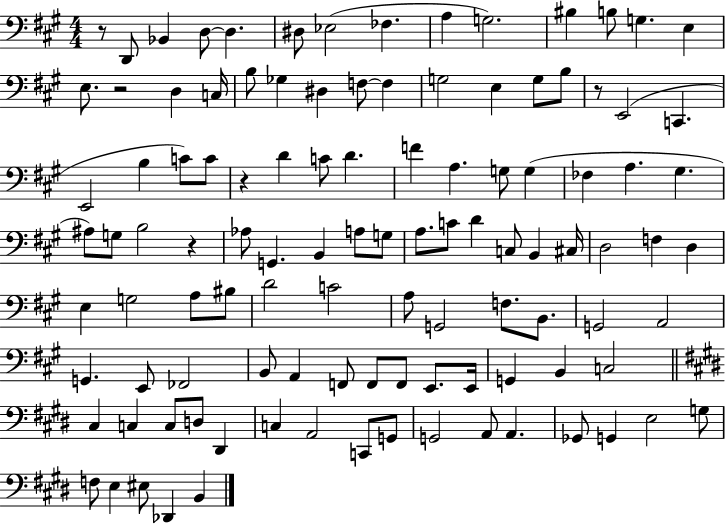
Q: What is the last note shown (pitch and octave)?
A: B2